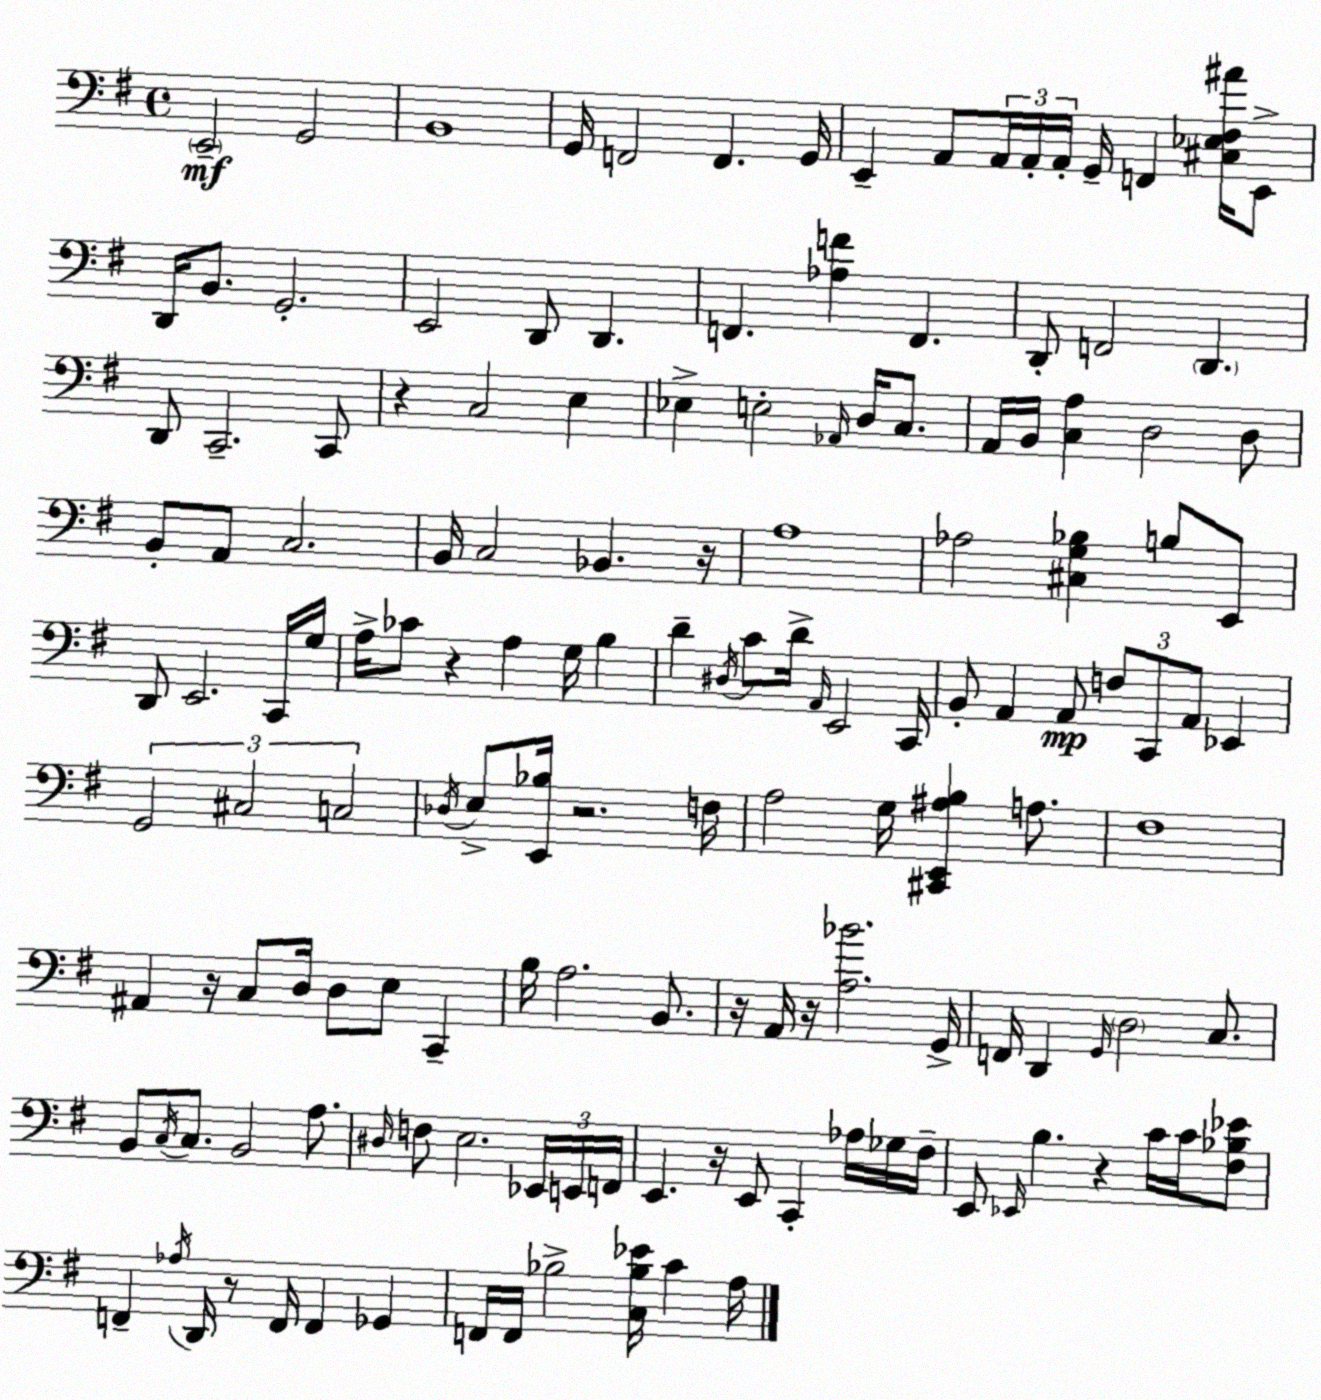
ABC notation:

X:1
T:
M:C
L:1/8
K:Em clef=bass
!mf!!tenuto!E,,4 G,,4 | B,,8 | G,,/2 =F,,4 =F,,3 G,,/2 | !tenuto!E,,2 A,, (3A,,/2 .A,,/2 .A,,/2 !tenuto!G,,/2 =F,,2 [^C,_E,^F,^A]/2 !accent!=E,, |
D,,/2 B,,3/2 .G,,6 | E,,4 D,, D,,3 | =F,,3 [_A,=F]2 =F,,3 | .D,, =F,,4 D,,3 |
D,, !tenuto!C,,6 C,, | z2 C,4 E,2 | !accent!_E,2 .=E,4 {_A,,/2} D,/2 C,3/2 | A,,/2 B,,/2 [C,A,]2 D,4 D, |
.B,, A,, C,6 | B,,/2 C,4 _B,,3 z/2 | A,8 | _A,4 [^C,G,_B,]2 =B, E,, |
D,, E,,6 C,,/2 G,/2 | !accent!A,/2 _C z2 A,2 G,/2 B,2 | !tenuto!D2 {/^D,/2} C !accent!=D/2 {A,,/2} E,,4 C,,/2 | .B,, A,,2 !mp!A,, (3=F, C,, A,, _E,,2 |
(3G,,4 ^C,4 =C,4 | {/_D,/2} !accent!E, [E,,_B,]/2 z6 =F,/2 | A,4 G,/2 [^C,,E,,^A,B,]2 =A,3/2 | F,8 |
^A,,2 z/2 C, D,/2 D, E, !tenuto!C,,2 | B,/2 A,6 B,,3/2 | z/2 A,,/2 z/2 [A,_B]6 !accent!G,,/2 | =F,,/2 D,,2 {G,,/2} D,4 C,3/2 |
B,, {/C,/2} C,3/2 B,,4 A,3/2 | {^D,/2} =F, E,6 (3_E,,/2 =E,,/2 =F,,/2 | E,,3 z/2 E,, .C,,2 _A,/2 _G,/2 !tenuto!F,/2 | E,, {_E,,/2} B,3 z2 C/2 C/2 [F,_B,_E] |
!tenuto!=F,,2 {/_A,/2} D,,/2 z =F,,/2 =F,,2 _G,,2 | =F,,/2 =F,,/2 !accent!_B,4 [C,_B,_E]/2 C2 A,/2 |]